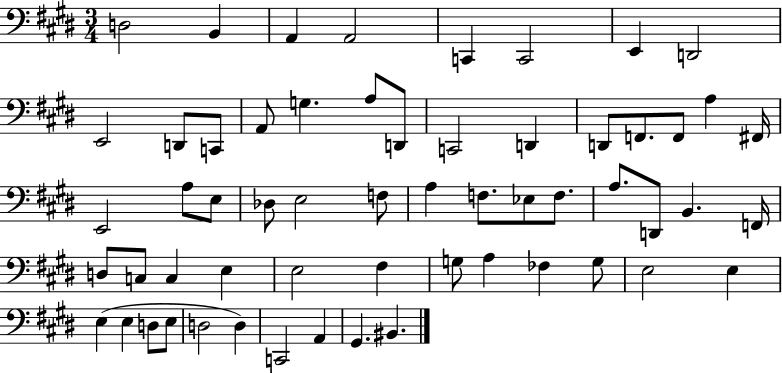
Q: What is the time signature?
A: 3/4